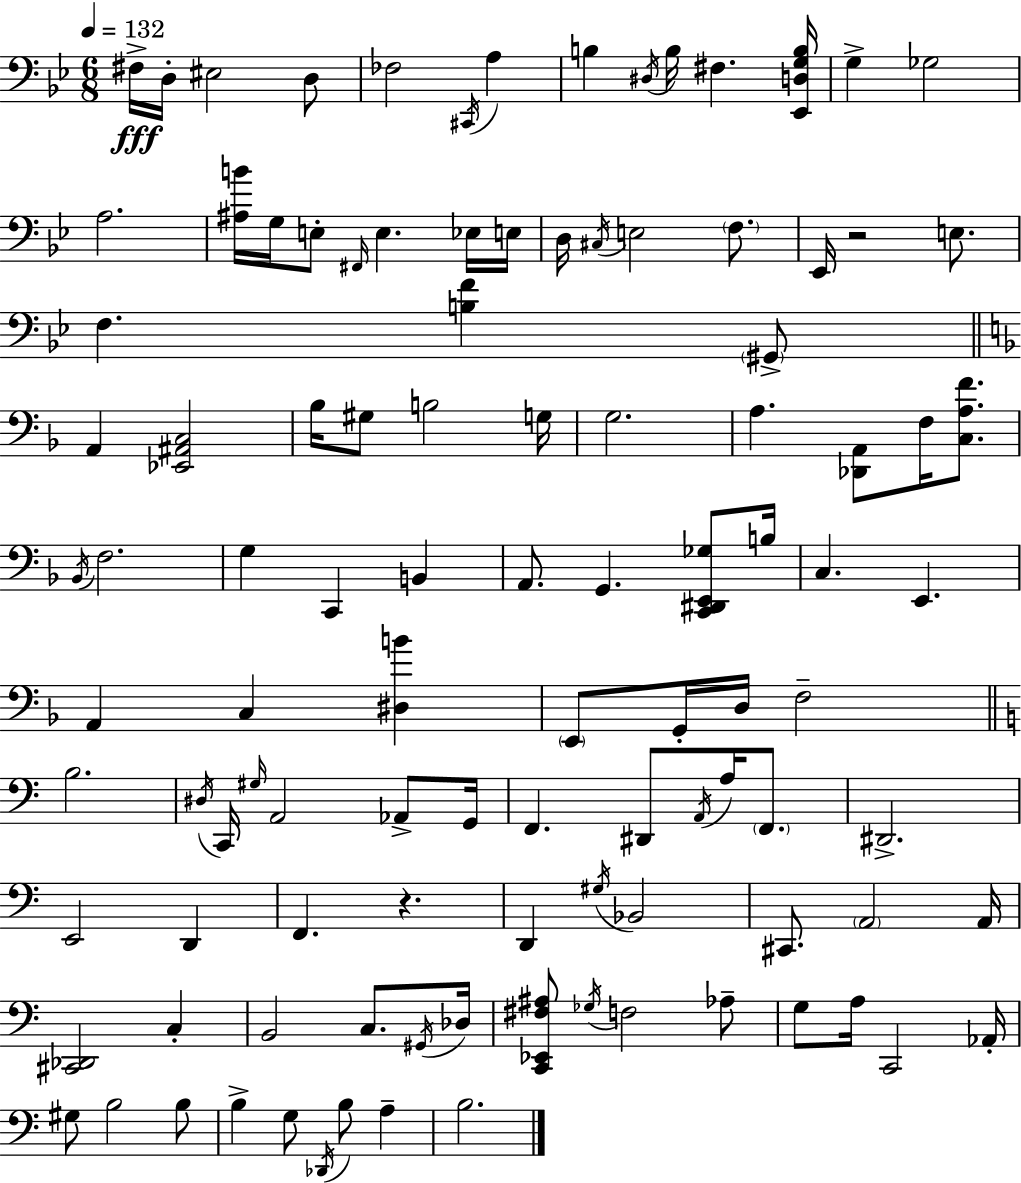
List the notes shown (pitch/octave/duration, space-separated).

F#3/s D3/s E#3/h D3/e Fb3/h {C#2/s} A3/q B3/q {D#3/s} B3/s F#3/q. [Eb2,D3,G3,B3]/s G3/q Gb3/h A3/h. [A#3,B4]/s G3/s E3/e {F#2/s} E3/q. Eb3/s E3/s D3/s {C#3/s} E3/h F3/e. Eb2/s R/h E3/e. F3/q. [B3,F4]/q G#2/e A2/q [Eb2,A#2,C3]/h Bb3/s G#3/e B3/h G3/s G3/h. A3/q. [Db2,A2]/e F3/s [C3,A3,F4]/e. {Bb2/s} F3/h. G3/q C2/q B2/q A2/e. G2/q. [C2,D#2,E2,Gb3]/e B3/s C3/q. E2/q. A2/q C3/q [D#3,B4]/q E2/e G2/s D3/s F3/h B3/h. {D#3/s} C2/s {G#3/s} A2/h Ab2/e G2/s F2/q. D#2/e {A2/s} A3/s F2/e. D#2/h. E2/h D2/q F2/q. R/q. D2/q {G#3/s} Bb2/h C#2/e. A2/h A2/s [C#2,Db2]/h C3/q B2/h C3/e. {G#2/s} Db3/s [C2,Eb2,F#3,A#3]/e {Gb3/s} F3/h Ab3/e G3/e A3/s C2/h Ab2/s G#3/e B3/h B3/e B3/q G3/e {Db2/s} B3/e A3/q B3/h.